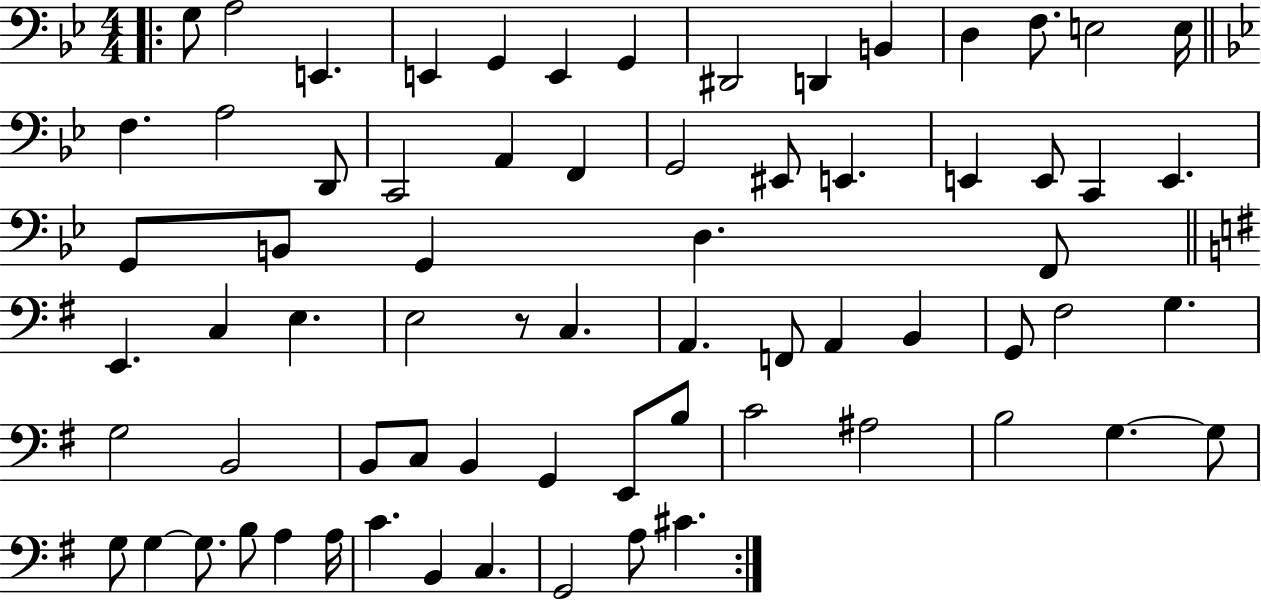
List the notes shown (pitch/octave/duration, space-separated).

G3/e A3/h E2/q. E2/q G2/q E2/q G2/q D#2/h D2/q B2/q D3/q F3/e. E3/h E3/s F3/q. A3/h D2/e C2/h A2/q F2/q G2/h E#2/e E2/q. E2/q E2/e C2/q E2/q. G2/e B2/e G2/q D3/q. F2/e E2/q. C3/q E3/q. E3/h R/e C3/q. A2/q. F2/e A2/q B2/q G2/e F#3/h G3/q. G3/h B2/h B2/e C3/e B2/q G2/q E2/e B3/e C4/h A#3/h B3/h G3/q. G3/e G3/e G3/q G3/e. B3/e A3/q A3/s C4/q. B2/q C3/q. G2/h A3/e C#4/q.